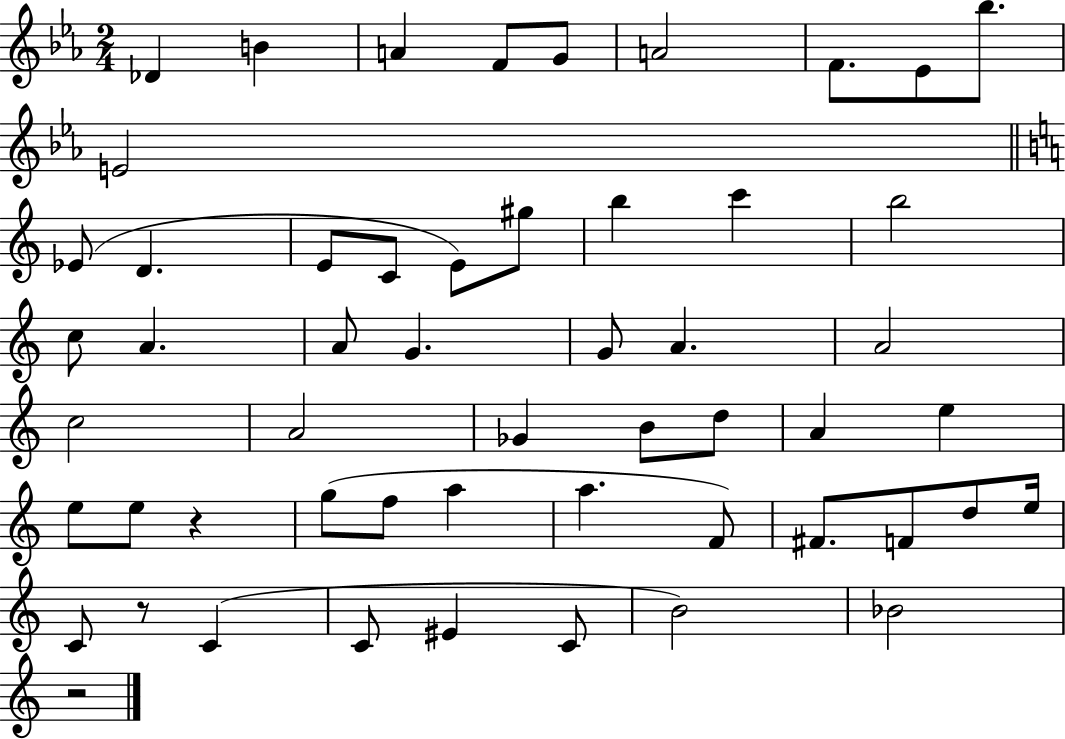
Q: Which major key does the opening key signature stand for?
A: Eb major